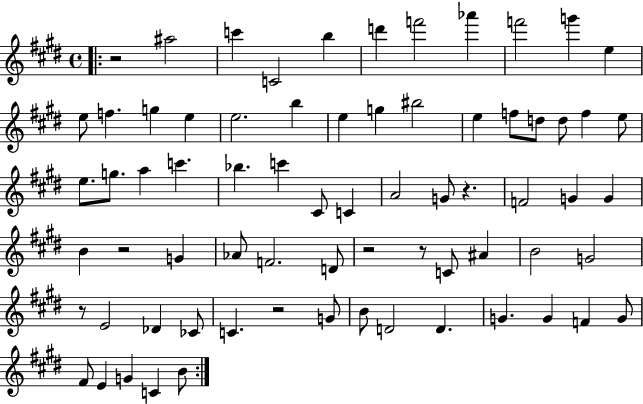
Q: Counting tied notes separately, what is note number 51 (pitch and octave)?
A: C4